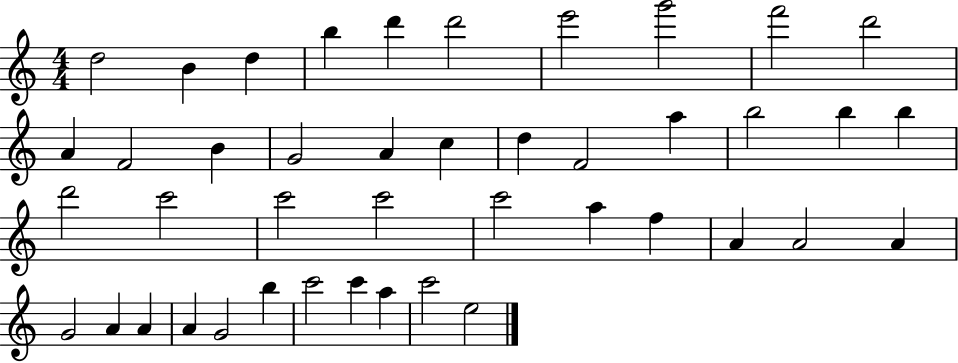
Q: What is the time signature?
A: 4/4